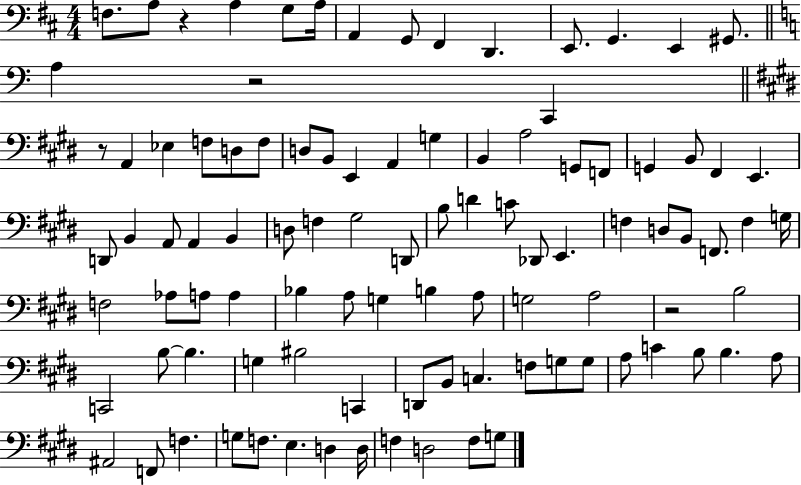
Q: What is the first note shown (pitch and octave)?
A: F3